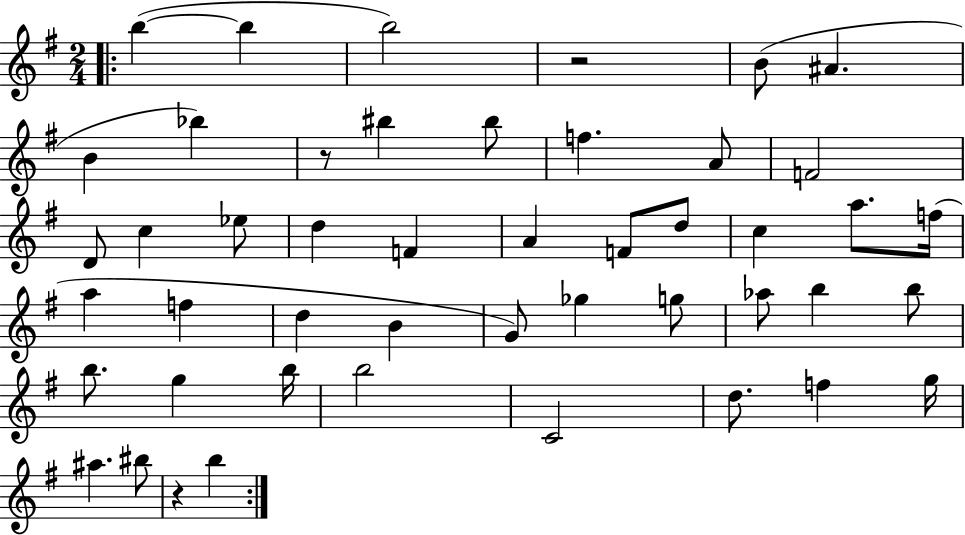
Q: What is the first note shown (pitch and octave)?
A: B5